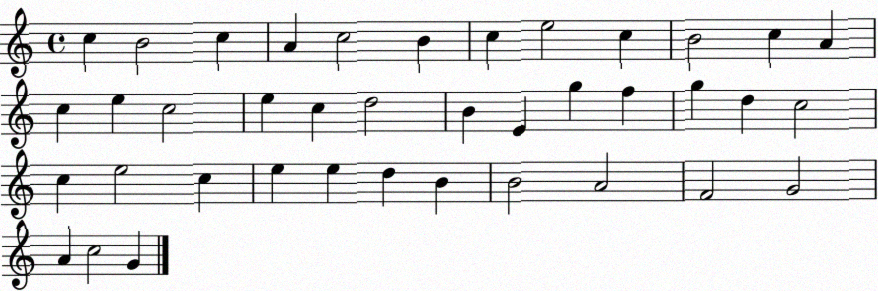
X:1
T:
M:C
L:1/8
K:C
c2 B4 c2 | A2 c4 B2 | c2 e4 c2 | B4 c2 A2 |
c2 e2 c4 | e2 c2 d4 | B2 E2 g2 f2 | g2 d2 c4 |
c2 e4 c2 | e2 e2 d2 B2 | B4 A4 | F4 G4 |
A2 c4 G2 |]